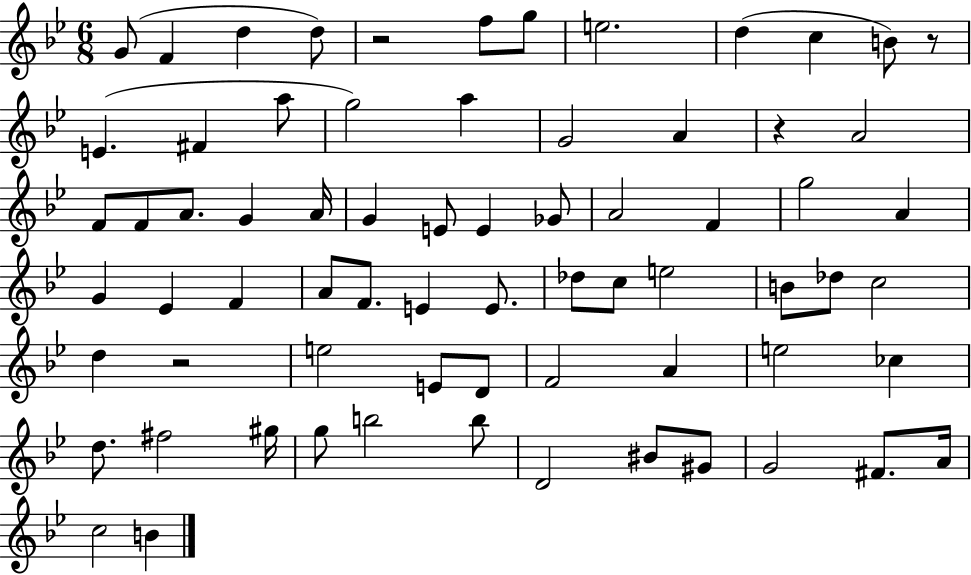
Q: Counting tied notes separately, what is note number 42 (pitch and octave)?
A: B4